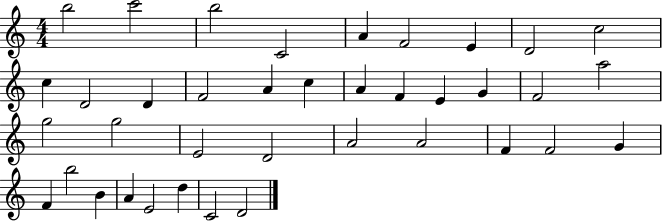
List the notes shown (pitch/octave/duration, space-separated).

B5/h C6/h B5/h C4/h A4/q F4/h E4/q D4/h C5/h C5/q D4/h D4/q F4/h A4/q C5/q A4/q F4/q E4/q G4/q F4/h A5/h G5/h G5/h E4/h D4/h A4/h A4/h F4/q F4/h G4/q F4/q B5/h B4/q A4/q E4/h D5/q C4/h D4/h